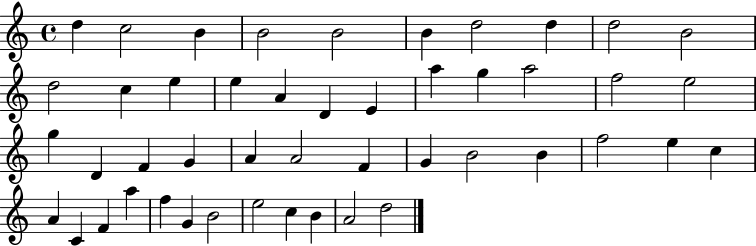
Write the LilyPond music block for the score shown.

{
  \clef treble
  \time 4/4
  \defaultTimeSignature
  \key c \major
  d''4 c''2 b'4 | b'2 b'2 | b'4 d''2 d''4 | d''2 b'2 | \break d''2 c''4 e''4 | e''4 a'4 d'4 e'4 | a''4 g''4 a''2 | f''2 e''2 | \break g''4 d'4 f'4 g'4 | a'4 a'2 f'4 | g'4 b'2 b'4 | f''2 e''4 c''4 | \break a'4 c'4 f'4 a''4 | f''4 g'4 b'2 | e''2 c''4 b'4 | a'2 d''2 | \break \bar "|."
}